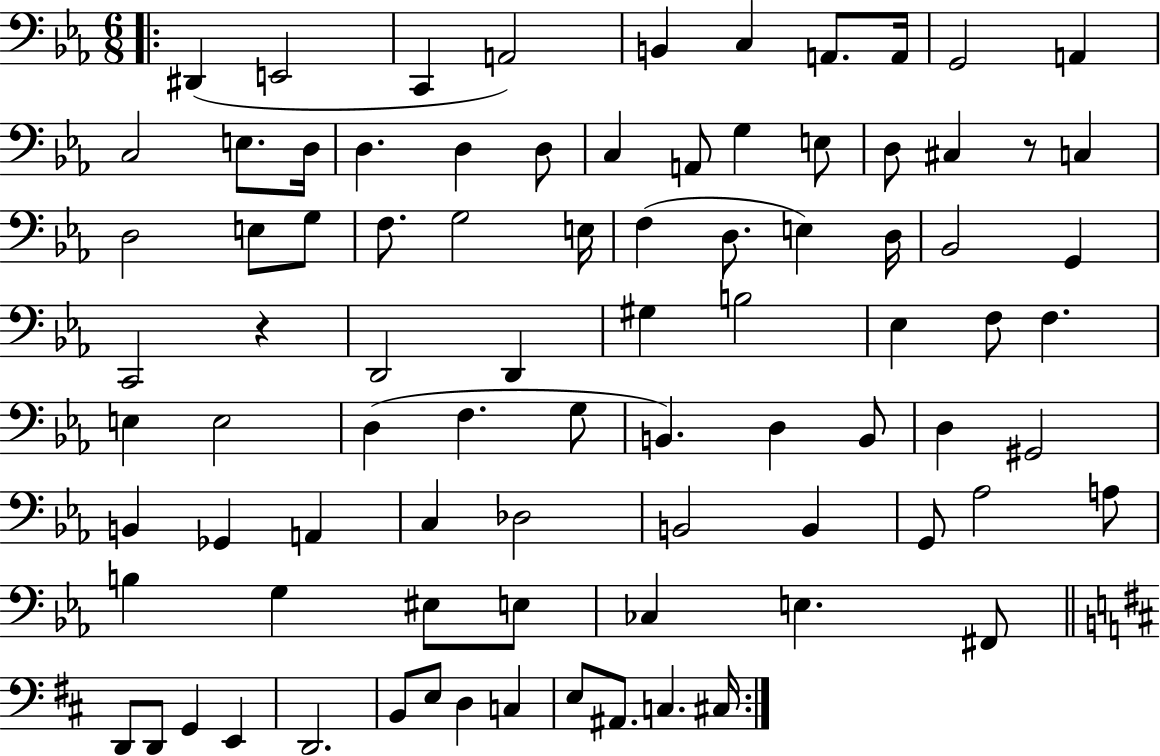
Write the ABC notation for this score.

X:1
T:
M:6/8
L:1/8
K:Eb clef=bass
|: (^D,,2 =E,,4 | C,,2 =A,,4) | =B,,2 C,2 =A,,3/2 =A,,/2 | G,,4 =A,,2 |
C,4 =E,3/2 D,/2 | D,3 D,2 D, | C,2 =A,, G,2 =E, | D, ^C,2 z =C,2 |
D,4 =E, G, | F,3/2 G,4 =E,/2 | (F,2 D,3/2 =E,2) D,/2 | B,,4 G,,2 |
C,,4 z2 | D,,4 D,,2 | ^G,2 =B,4 | E,2 F, F,3 |
=E,2 =E,4 | (D,2 F,3 G, | =B,,3) D,2 =B,, | D,2 ^G,,4 |
=B,,2 _G,,2 =A,,2 | C,2 _D,4 | =B,,4 =B,,2 | G,, A,4 =A, |
=B,2 G,2 ^E, =E, | _C,2 =E,3 ^F,, ||
K:D clef=bass
D,, D,, G,,2 E,,2 | D,,6 | B,, E, D,2 =C,2 | E, ^A,,3/2 =C,3 ^C,/2 :|